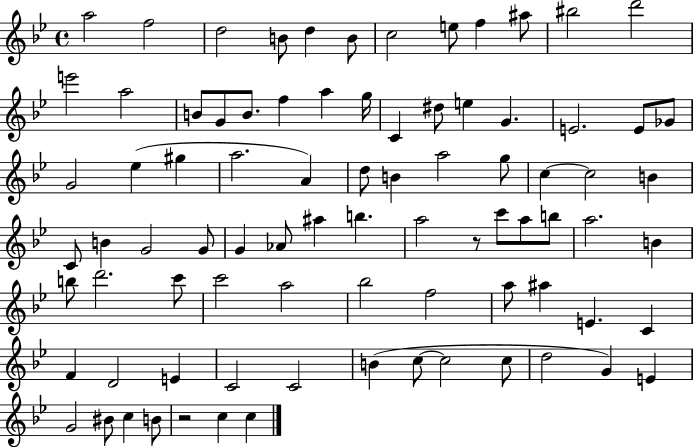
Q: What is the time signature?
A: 4/4